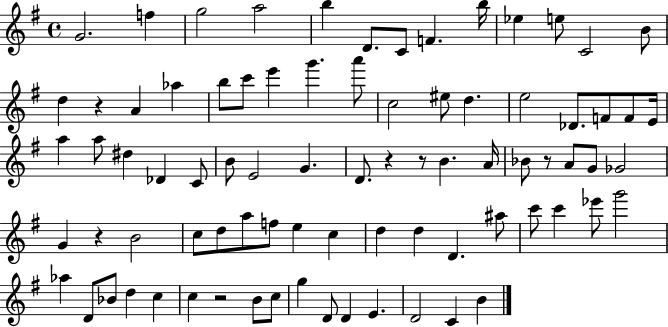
G4/h. F5/q G5/h A5/h B5/q D4/e. C4/e F4/q. B5/s Eb5/q E5/e C4/h B4/e D5/q R/q A4/q Ab5/q B5/e C6/e E6/q G6/q. A6/e C5/h E#5/e D5/q. E5/h Db4/e. F4/e F4/e E4/s A5/q A5/e D#5/q Db4/q C4/e B4/e E4/h G4/q. D4/e. R/q R/e B4/q. A4/s Bb4/e R/e A4/e G4/e Gb4/h G4/q R/q B4/h C5/e D5/e A5/e F5/e E5/q C5/q D5/q D5/q D4/q. A#5/e C6/e C6/q Eb6/e G6/h Ab5/q D4/e Bb4/e D5/q C5/q C5/q R/h B4/e C5/e G5/q D4/e D4/q E4/q. D4/h C4/q B4/q